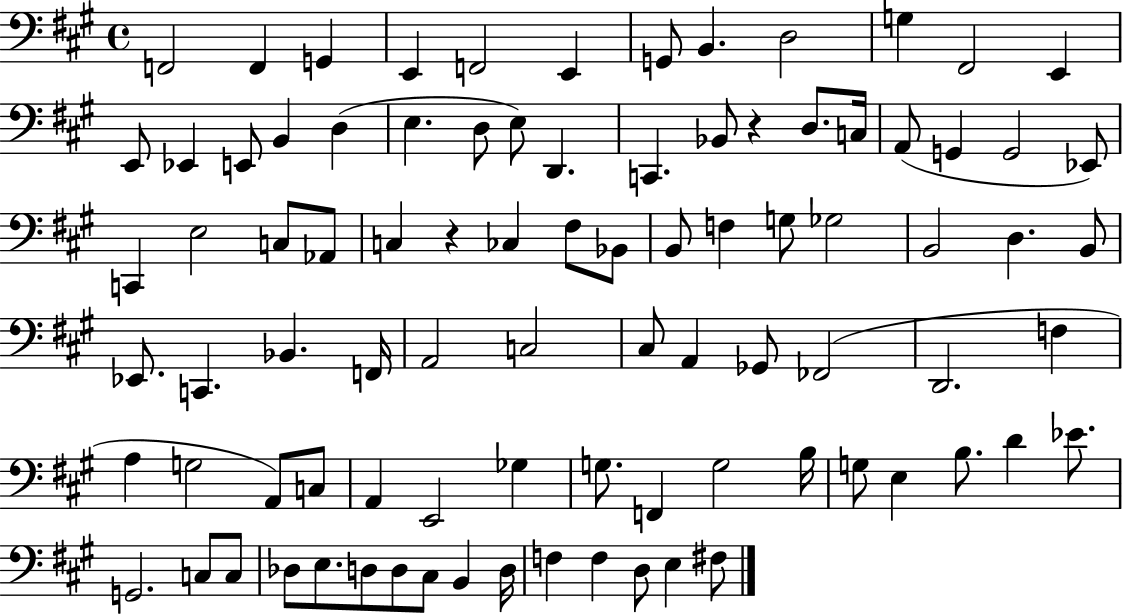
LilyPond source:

{
  \clef bass
  \time 4/4
  \defaultTimeSignature
  \key a \major
  f,2 f,4 g,4 | e,4 f,2 e,4 | g,8 b,4. d2 | g4 fis,2 e,4 | \break e,8 ees,4 e,8 b,4 d4( | e4. d8 e8) d,4. | c,4. bes,8 r4 d8. c16 | a,8( g,4 g,2 ees,8) | \break c,4 e2 c8 aes,8 | c4 r4 ces4 fis8 bes,8 | b,8 f4 g8 ges2 | b,2 d4. b,8 | \break ees,8. c,4. bes,4. f,16 | a,2 c2 | cis8 a,4 ges,8 fes,2( | d,2. f4 | \break a4 g2 a,8) c8 | a,4 e,2 ges4 | g8. f,4 g2 b16 | g8 e4 b8. d'4 ees'8. | \break g,2. c8 c8 | des8 e8. d8 d8 cis8 b,4 d16 | f4 f4 d8 e4 fis8 | \bar "|."
}